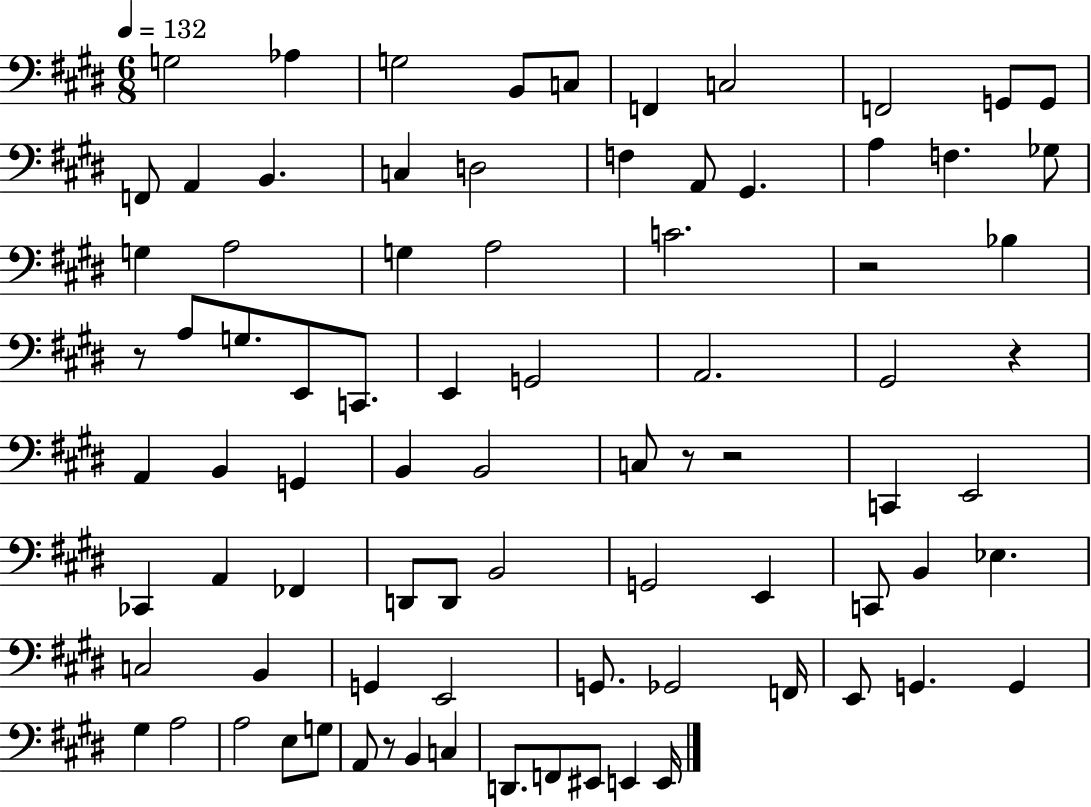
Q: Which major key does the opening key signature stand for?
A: E major